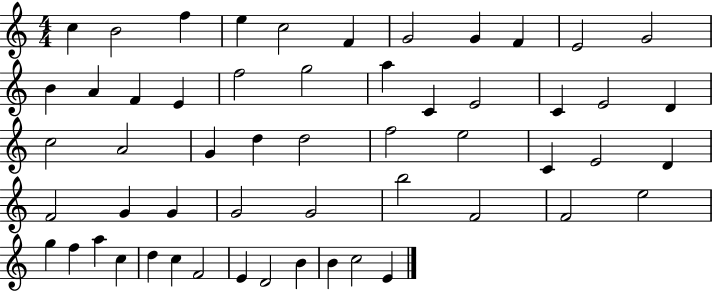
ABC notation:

X:1
T:
M:4/4
L:1/8
K:C
c2 B4 f2 | e2 c4 F2 | G4 G2 F2 | E4 G4 |
B2 A2 F2 E2 | f4 g4 | a2 C2 E4 | C2 E4 D2 |
c4 A4 | G2 d2 d4 | f4 e4 | C2 E4 D2 |
F4 G2 G2 | G4 G4 | b4 F4 | F4 e4 |
g2 f2 a2 c2 | d2 c2 F4 | E2 D4 B2 | B2 c4 E2 |]